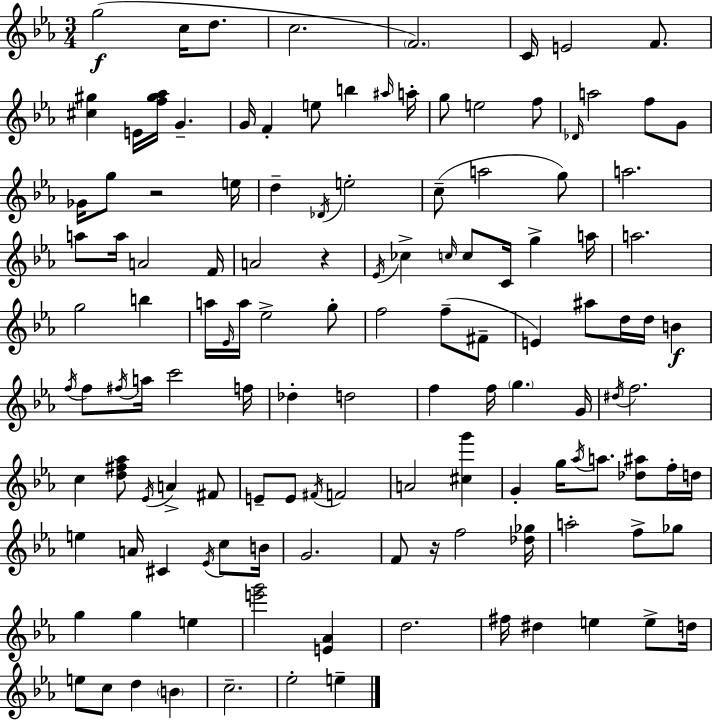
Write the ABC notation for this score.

X:1
T:
M:3/4
L:1/8
K:Cm
(!f!g4 c/2 d3/2 | c6 | F6) | C/2 =E4 F3/2 |
[^c^g]2 =E/2 [f^ga]/2 !tenuto!=G3 | G/2 .F2 =e =b2 {^a/2} .=a/2 | g =e4 f | {_D/2} =a4 f G |
_G/2 =g z4 =e/2 | !tenuto!d2 {/_D/2} .=e4 | (!tenuto!c =a4 g) | =a6 |
=a =a/2 =A4 F/2 | =A4 z2 | {/E/2} !accent!_c2 {=c/2} =c =C/2 !accent!g2 =a/2 | =a6 |
g4 =b2 | =a/2 {E/2} =a/2 !accent!e4 .g | f4 (!tenuto!f !tenuto!^F | =E2) ^a d/2 d/2 !f!=B2 |
{/f/2} f {/^f/2} =a/2 c'4 =f/2 | ._d2 =d4 | f2 f/2 g3 G/2 | {/^d/2} f6 |
c2 [d^fa] {/E/2} !accent!=A2 ^F | !tenuto!=E =E {/^F/2} =F4 | =A4 [^cg']2 | .G2 g/2 {/a/2} =a3/2 [_d^a] .f/2 =d/2 |
=e2 =A/2 ^C2 {/_E/2} =c =B/2 | G6 | F z/2 f4 [_d_g]/2 | .=a4 !accent!f _g |
g2 g2 =e2 | [=e'g']4 [=EA]2 | d6 | ^f/2 ^d2 =e2 !accent!=e =d/2 |
=e c d2 =B2 | !tenuto!c6 | .e4 !tenuto!=e2 |]